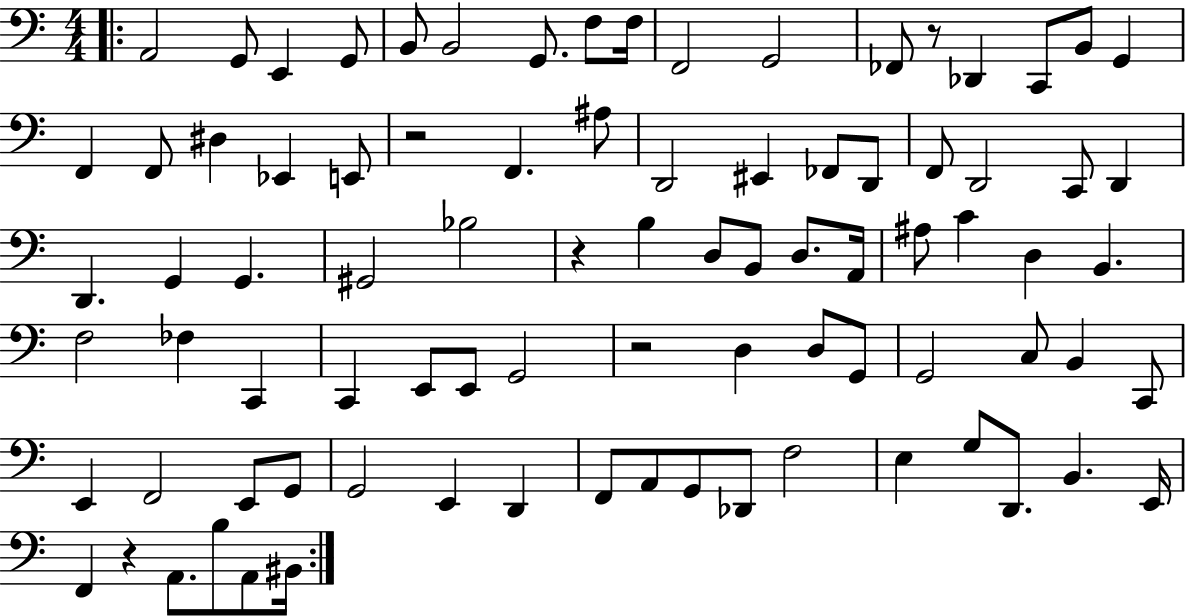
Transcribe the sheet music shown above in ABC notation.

X:1
T:
M:4/4
L:1/8
K:C clef=bass
|: A,,4 G,, E,,2 G,, | B,, B,,4 G,,3/2 F, F,/2 | F,,4 G,,4 | _F,, z _D,,2 C,, B,, G,,2 |
F,,2 F,, ^D,2 _E,,2 =E,, | z4 F,,3 ^A, | D,,4 ^E,,2 _F,, D,, | F,, D,,4 C,, D,,2 |
D,,3 G,,2 G,,3 | ^G,,4 _B,4 | z2 B,2 D, B,, D,3/2 A,,/2 | ^A, C2 D,2 B,,3 |
F,4 _F,2 C,,2 | C,,2 E,, E,, G,,4 | z4 D,2 D, G,, | G,,4 C, B,,2 C,, |
E,,2 F,,4 E,, G,, | G,,4 E,,2 D,,2 | F,, A,, G,, _D,, F,4 | E,2 G, D,,3/2 B,,3 E,,/2 |
F,,2 z2 A,,3/2 B, A,, ^B,,/2 :|